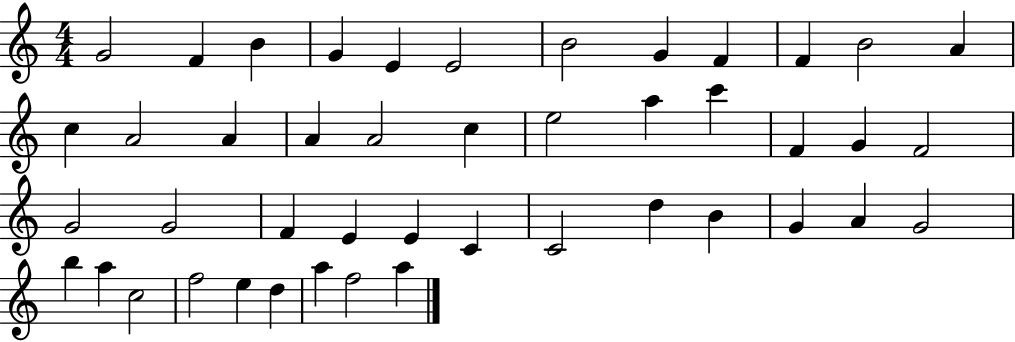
{
  \clef treble
  \numericTimeSignature
  \time 4/4
  \key c \major
  g'2 f'4 b'4 | g'4 e'4 e'2 | b'2 g'4 f'4 | f'4 b'2 a'4 | \break c''4 a'2 a'4 | a'4 a'2 c''4 | e''2 a''4 c'''4 | f'4 g'4 f'2 | \break g'2 g'2 | f'4 e'4 e'4 c'4 | c'2 d''4 b'4 | g'4 a'4 g'2 | \break b''4 a''4 c''2 | f''2 e''4 d''4 | a''4 f''2 a''4 | \bar "|."
}